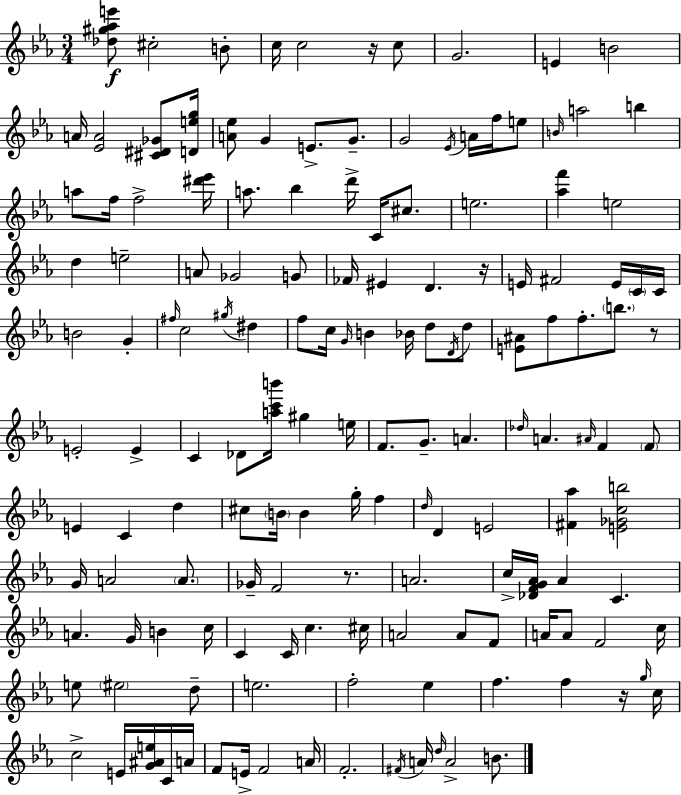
[Db5,G#5,Ab5,E6]/e C#5/h B4/e C5/s C5/h R/s C5/e G4/h. E4/q B4/h A4/s [Eb4,A4]/h [C#4,D#4,Gb4]/e [D4,E5,G5]/s [A4,Eb5]/e G4/q E4/e. G4/e. G4/h {Eb4/s} A4/s F5/s E5/e {B4/s} A5/h B5/q A5/e F5/s F5/h [D#6,Eb6]/s A5/e. Bb5/q D6/s C4/s C#5/e. E5/h. [Ab5,F6]/q E5/h D5/q E5/h A4/e Gb4/h G4/e Fb4/s E#4/q D4/q. R/s E4/s F#4/h E4/s C4/s C4/s B4/h G4/q {F#5/s} C5/h {G#5/s} D#5/q F5/e C5/s {G4/s} B4/q Bb4/s D5/e {D4/s} D5/e [E4,A#4]/e F5/e F5/e. B5/e. R/e E4/h E4/q C4/q Db4/e [A5,C6,B6]/s G#5/q E5/s F4/e. G4/e. A4/q. {Db5/s} A4/q. {A#4/s} F4/q F4/e E4/q C4/q D5/q C#5/e B4/s B4/q G5/s F5/q {D5/s} D4/q E4/h [F#4,Ab5]/q [E4,Gb4,C5,B5]/h G4/s A4/h A4/e. Gb4/s F4/h R/e. A4/h. C5/s [Db4,F4,G4,Ab4]/s Ab4/q C4/q. A4/q. G4/s B4/q C5/s C4/q C4/s C5/q. C#5/s A4/h A4/e F4/e A4/s A4/e F4/h C5/s E5/e E#5/h D5/e E5/h. F5/h Eb5/q F5/q. F5/q R/s {G5/s} C5/s C5/h E4/s [G4,A#4,E5]/s C4/s A4/s F4/e E4/s F4/h A4/s F4/h. {F#4/s} A4/s {D5/s} A4/h B4/e.